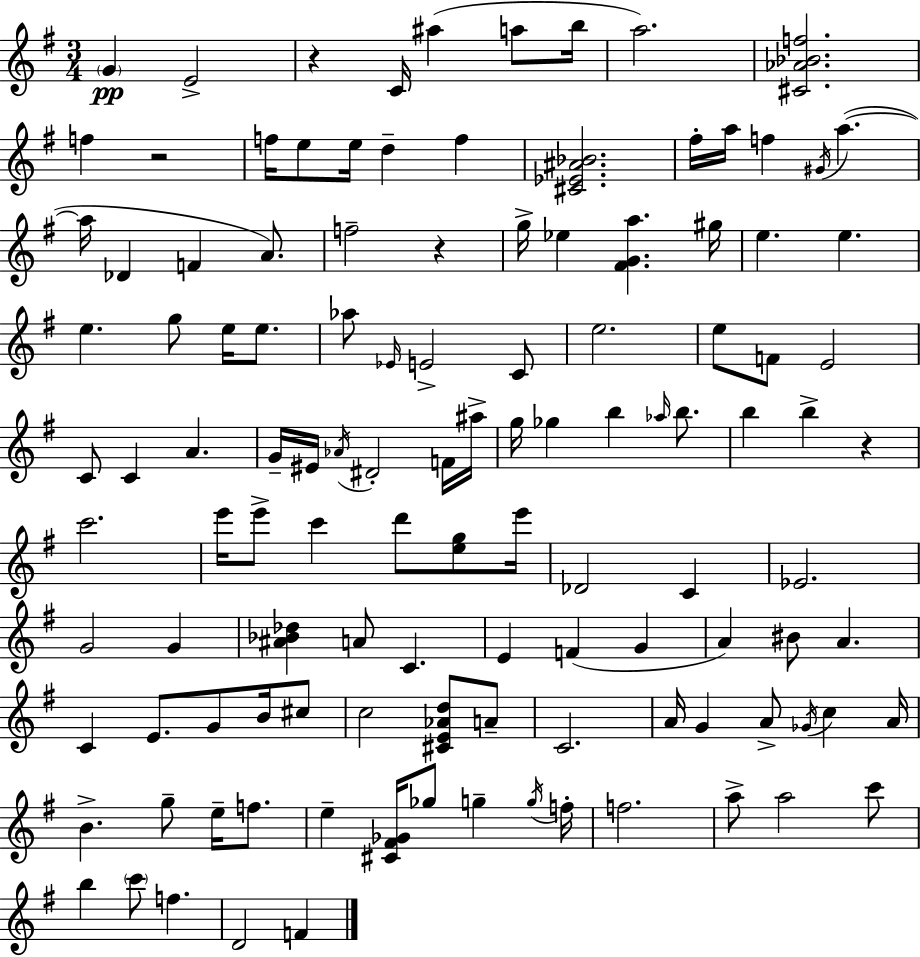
G4/q E4/h R/q C4/s A#5/q A5/e B5/s A5/h. [C#4,Ab4,Bb4,F5]/h. F5/q R/h F5/s E5/e E5/s D5/q F5/q [C#4,Eb4,A#4,Bb4]/h. F#5/s A5/s F5/q {G#4/s} A5/q. A5/s Db4/q F4/q A4/e. F5/h R/q G5/s Eb5/q [F#4,G4,A5]/q. G#5/s E5/q. E5/q. E5/q. G5/e E5/s E5/e. Ab5/e {Eb4/s} E4/h C4/e E5/h. E5/e F4/e E4/h C4/e C4/q A4/q. G4/s E#4/s {Ab4/s} D#4/h F4/s A#5/s G5/s Gb5/q B5/q {Ab5/s} B5/e. B5/q B5/q R/q C6/h. E6/s E6/e C6/q D6/e [E5,G5]/e E6/s Db4/h C4/q Eb4/h. G4/h G4/q [A#4,Bb4,Db5]/q A4/e C4/q. E4/q F4/q G4/q A4/q B#4/e A4/q. C4/q E4/e. G4/e B4/s C#5/e C5/h [C#4,E4,Ab4,D5]/e A4/e C4/h. A4/s G4/q A4/e {Gb4/s} C5/q A4/s B4/q. G5/e E5/s F5/e. E5/q [C#4,F#4,Gb4]/s Gb5/e G5/q {G5/s} F5/s F5/h. A5/e A5/h C6/e B5/q C6/e F5/q. D4/h F4/q